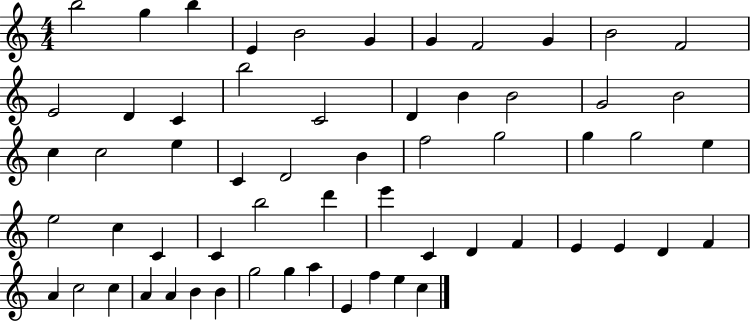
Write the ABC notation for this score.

X:1
T:
M:4/4
L:1/8
K:C
b4 g2 b2 | E2 B4 G2 | G2 F4 G2 | B4 F4 |
E4 D2 C2 | b4 C4 | D2 B2 B4 | G4 B4 |
c2 c4 e2 | C2 D4 B2 | f4 g4 | g2 g4 e2 |
e4 c2 C2 | C2 b4 d'2 | e'2 C2 D2 F2 | E2 E2 D2 F2 |
A2 c4 c2 | A2 A2 B2 B2 | g4 g2 a2 | E2 f2 e2 c2 |]